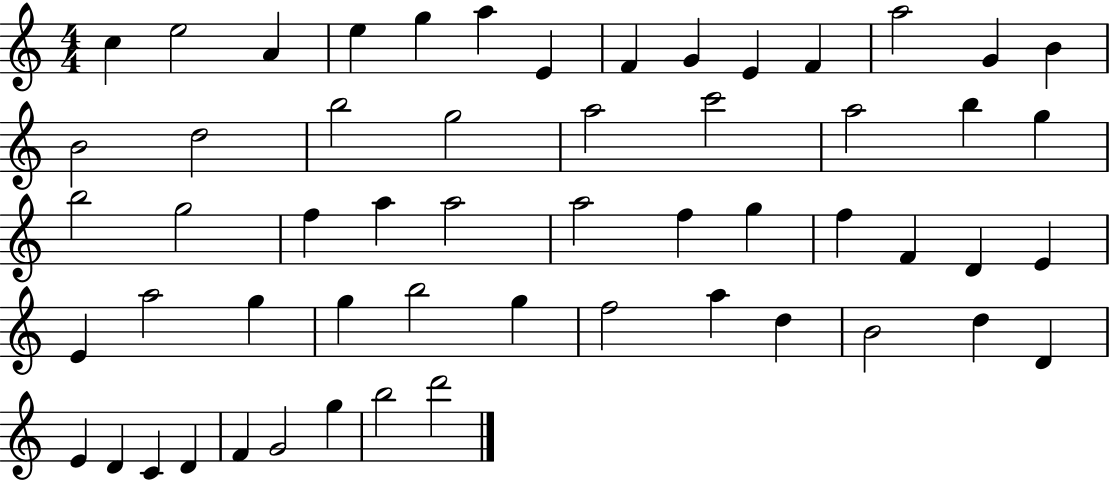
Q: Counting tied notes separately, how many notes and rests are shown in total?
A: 56